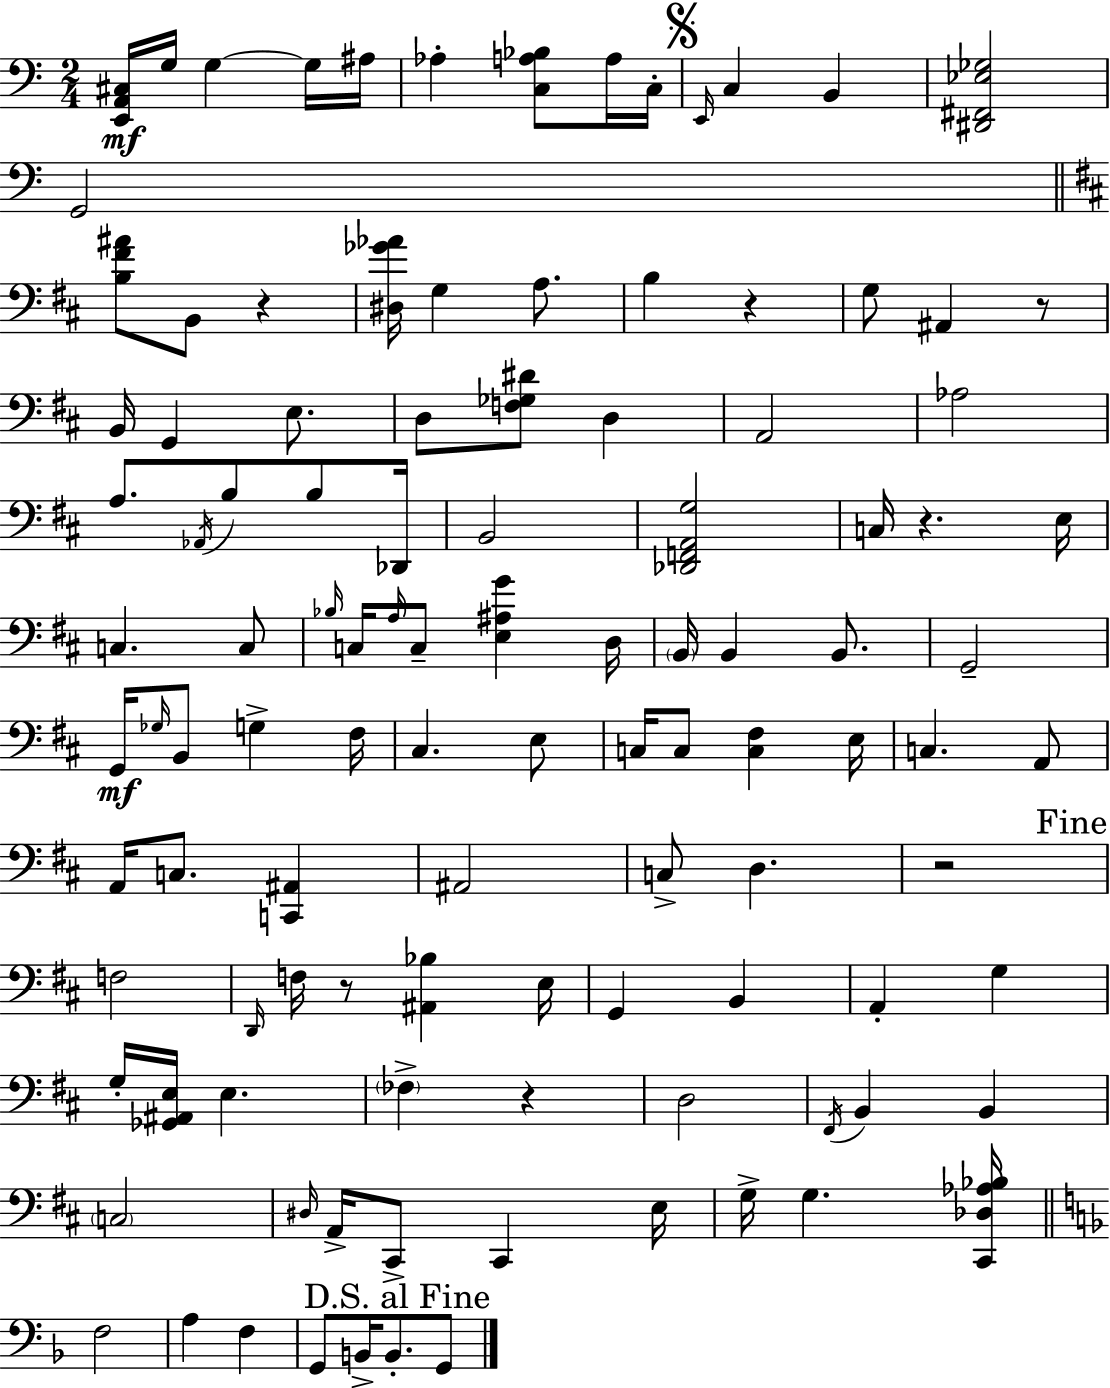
{
  \clef bass
  \numericTimeSignature
  \time 2/4
  \key c \major
  <e, a, cis>16\mf g16 g4~ g16 ais16 | aes4-. <c a bes>8 a16 c16-. | \mark \markup { \musicglyph "scripts.segno" } \grace { e,16 } c4 b,4 | <dis, fis, ees ges>2 | \break g,2 | \bar "||" \break \key d \major <b fis' ais'>8 b,8 r4 | <dis ges' aes'>16 g4 a8. | b4 r4 | g8 ais,4 r8 | \break b,16 g,4 e8. | d8 <f ges dis'>8 d4 | a,2 | aes2 | \break a8. \acciaccatura { aes,16 } b8 b8 des,16 | b,2 | <des, f, a, g>2 | c16 r4. e16 | \break c4. c8 | \grace { bes16 } c16 \grace { a16 } c8-- <e ais g'>4 d16 | \parenthesize b,16 b,4 b,8. | g,2-- | \break g,16\mf \grace { ges16 } b,8 g4-> fis16 | cis4. e8 | c16 c8 <c fis>4 e16 | c4. a,8 | \break a,16 c8. <c, ais,>4 | ais,2 | c8-> d4. | r2 | \break \once \override Score.RehearsalMark.break-visibility = #begin-of-line-invisible \once \override Score.RehearsalMark.self-alignment-X = #RIGHT \mark "Fine" f2 | \grace { d,16 } f16 r8 <ais, bes>4 e16 | g,4 b,4 | a,4-. g4 | \break g16-. <ges, ais, e>16 e4. | \parenthesize fes4-> r4 | d2 | \acciaccatura { fis,16 } b,4 b,4 | \break \parenthesize c2 | \grace { dis16 } a,16-> cis,8-> cis,4 e16 | g16-> g4. <cis, des aes bes>16 | \bar "||" \break \key f \major f2 | a4 f4 | g,8 b,16-> b,8.-. g,8 | \once \override Score.RehearsalMark.break-visibility = #begin-of-line-invisible \once \override Score.RehearsalMark.self-alignment-X = #RIGHT \mark "D.S. al Fine" \bar "|."
}